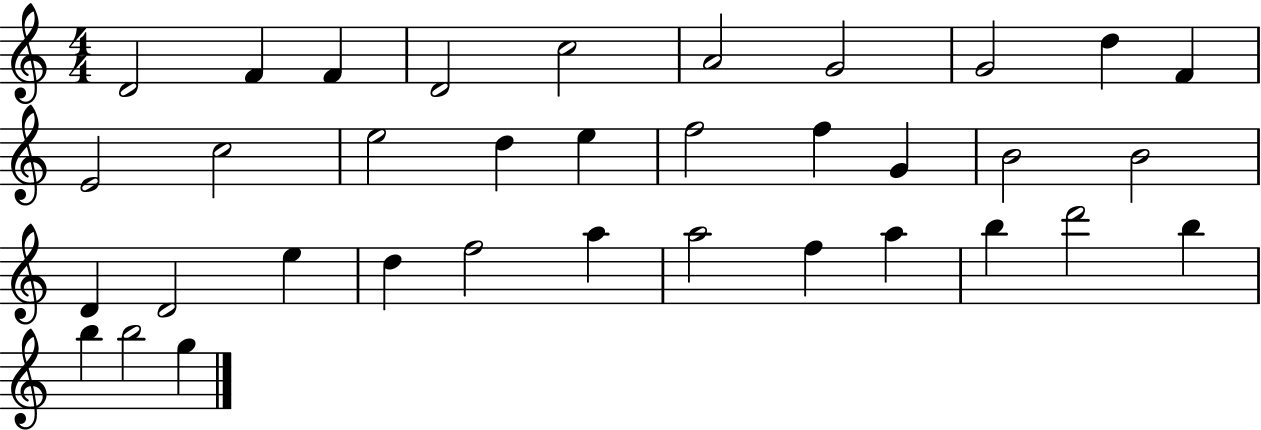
X:1
T:
M:4/4
L:1/8
K:C
D4 F2 F2 | D4 c4 | A4 G4 | G4 d2 F2 |
E4 c4 | e4 d2 e2 | f4 f2 G2 | B4 B4 |
D2 D4 e2 | d2 f4 a2 | a4 f2 a2 | b2 d'4 b2 |
b2 b4 g2 |]